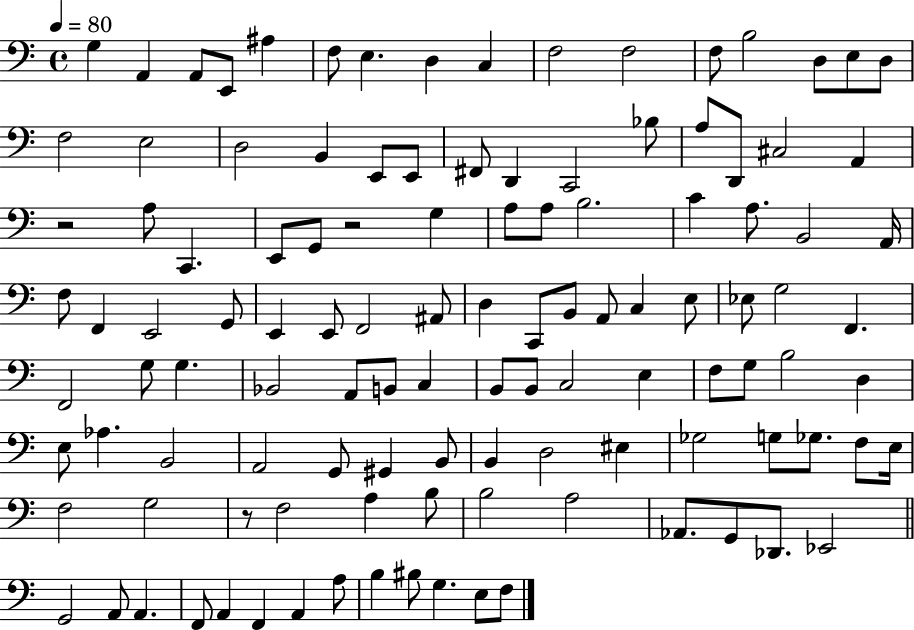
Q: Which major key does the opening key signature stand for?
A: C major